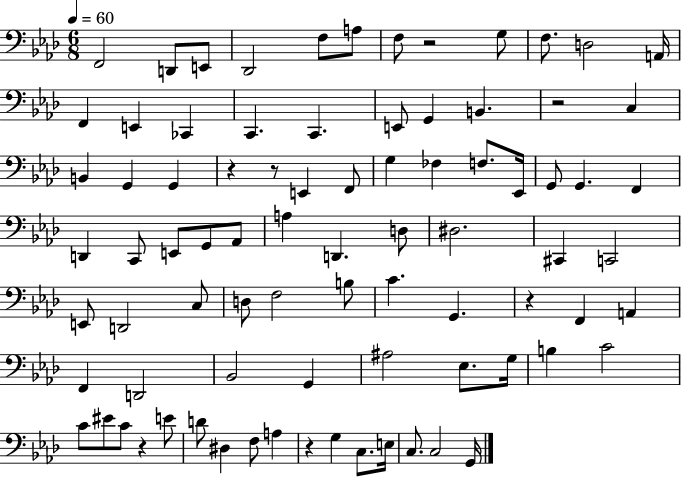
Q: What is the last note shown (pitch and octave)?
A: G2